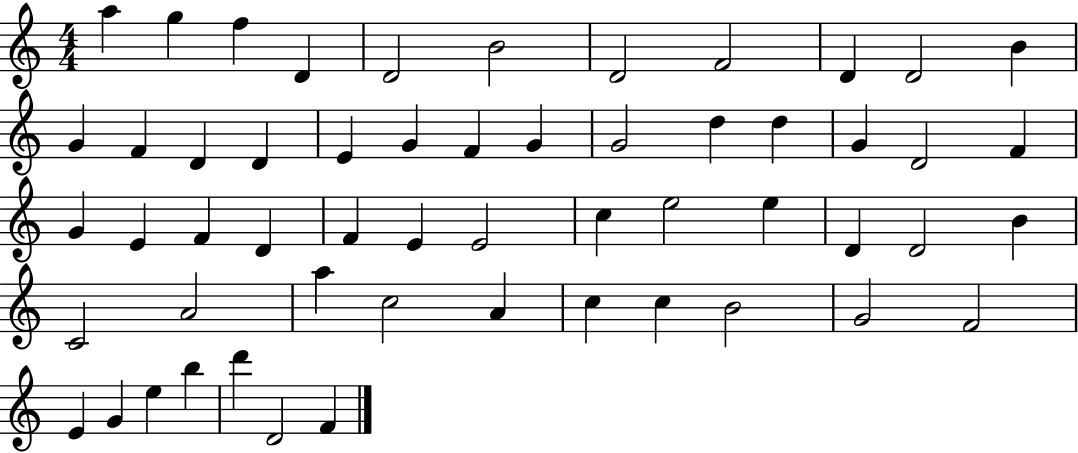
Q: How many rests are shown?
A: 0